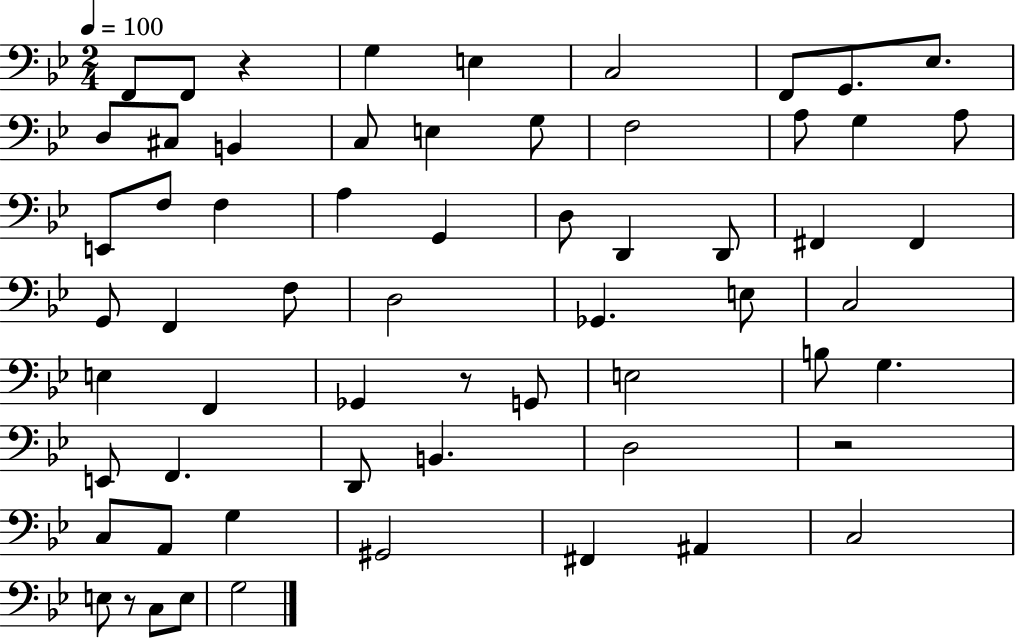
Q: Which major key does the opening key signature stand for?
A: Bb major